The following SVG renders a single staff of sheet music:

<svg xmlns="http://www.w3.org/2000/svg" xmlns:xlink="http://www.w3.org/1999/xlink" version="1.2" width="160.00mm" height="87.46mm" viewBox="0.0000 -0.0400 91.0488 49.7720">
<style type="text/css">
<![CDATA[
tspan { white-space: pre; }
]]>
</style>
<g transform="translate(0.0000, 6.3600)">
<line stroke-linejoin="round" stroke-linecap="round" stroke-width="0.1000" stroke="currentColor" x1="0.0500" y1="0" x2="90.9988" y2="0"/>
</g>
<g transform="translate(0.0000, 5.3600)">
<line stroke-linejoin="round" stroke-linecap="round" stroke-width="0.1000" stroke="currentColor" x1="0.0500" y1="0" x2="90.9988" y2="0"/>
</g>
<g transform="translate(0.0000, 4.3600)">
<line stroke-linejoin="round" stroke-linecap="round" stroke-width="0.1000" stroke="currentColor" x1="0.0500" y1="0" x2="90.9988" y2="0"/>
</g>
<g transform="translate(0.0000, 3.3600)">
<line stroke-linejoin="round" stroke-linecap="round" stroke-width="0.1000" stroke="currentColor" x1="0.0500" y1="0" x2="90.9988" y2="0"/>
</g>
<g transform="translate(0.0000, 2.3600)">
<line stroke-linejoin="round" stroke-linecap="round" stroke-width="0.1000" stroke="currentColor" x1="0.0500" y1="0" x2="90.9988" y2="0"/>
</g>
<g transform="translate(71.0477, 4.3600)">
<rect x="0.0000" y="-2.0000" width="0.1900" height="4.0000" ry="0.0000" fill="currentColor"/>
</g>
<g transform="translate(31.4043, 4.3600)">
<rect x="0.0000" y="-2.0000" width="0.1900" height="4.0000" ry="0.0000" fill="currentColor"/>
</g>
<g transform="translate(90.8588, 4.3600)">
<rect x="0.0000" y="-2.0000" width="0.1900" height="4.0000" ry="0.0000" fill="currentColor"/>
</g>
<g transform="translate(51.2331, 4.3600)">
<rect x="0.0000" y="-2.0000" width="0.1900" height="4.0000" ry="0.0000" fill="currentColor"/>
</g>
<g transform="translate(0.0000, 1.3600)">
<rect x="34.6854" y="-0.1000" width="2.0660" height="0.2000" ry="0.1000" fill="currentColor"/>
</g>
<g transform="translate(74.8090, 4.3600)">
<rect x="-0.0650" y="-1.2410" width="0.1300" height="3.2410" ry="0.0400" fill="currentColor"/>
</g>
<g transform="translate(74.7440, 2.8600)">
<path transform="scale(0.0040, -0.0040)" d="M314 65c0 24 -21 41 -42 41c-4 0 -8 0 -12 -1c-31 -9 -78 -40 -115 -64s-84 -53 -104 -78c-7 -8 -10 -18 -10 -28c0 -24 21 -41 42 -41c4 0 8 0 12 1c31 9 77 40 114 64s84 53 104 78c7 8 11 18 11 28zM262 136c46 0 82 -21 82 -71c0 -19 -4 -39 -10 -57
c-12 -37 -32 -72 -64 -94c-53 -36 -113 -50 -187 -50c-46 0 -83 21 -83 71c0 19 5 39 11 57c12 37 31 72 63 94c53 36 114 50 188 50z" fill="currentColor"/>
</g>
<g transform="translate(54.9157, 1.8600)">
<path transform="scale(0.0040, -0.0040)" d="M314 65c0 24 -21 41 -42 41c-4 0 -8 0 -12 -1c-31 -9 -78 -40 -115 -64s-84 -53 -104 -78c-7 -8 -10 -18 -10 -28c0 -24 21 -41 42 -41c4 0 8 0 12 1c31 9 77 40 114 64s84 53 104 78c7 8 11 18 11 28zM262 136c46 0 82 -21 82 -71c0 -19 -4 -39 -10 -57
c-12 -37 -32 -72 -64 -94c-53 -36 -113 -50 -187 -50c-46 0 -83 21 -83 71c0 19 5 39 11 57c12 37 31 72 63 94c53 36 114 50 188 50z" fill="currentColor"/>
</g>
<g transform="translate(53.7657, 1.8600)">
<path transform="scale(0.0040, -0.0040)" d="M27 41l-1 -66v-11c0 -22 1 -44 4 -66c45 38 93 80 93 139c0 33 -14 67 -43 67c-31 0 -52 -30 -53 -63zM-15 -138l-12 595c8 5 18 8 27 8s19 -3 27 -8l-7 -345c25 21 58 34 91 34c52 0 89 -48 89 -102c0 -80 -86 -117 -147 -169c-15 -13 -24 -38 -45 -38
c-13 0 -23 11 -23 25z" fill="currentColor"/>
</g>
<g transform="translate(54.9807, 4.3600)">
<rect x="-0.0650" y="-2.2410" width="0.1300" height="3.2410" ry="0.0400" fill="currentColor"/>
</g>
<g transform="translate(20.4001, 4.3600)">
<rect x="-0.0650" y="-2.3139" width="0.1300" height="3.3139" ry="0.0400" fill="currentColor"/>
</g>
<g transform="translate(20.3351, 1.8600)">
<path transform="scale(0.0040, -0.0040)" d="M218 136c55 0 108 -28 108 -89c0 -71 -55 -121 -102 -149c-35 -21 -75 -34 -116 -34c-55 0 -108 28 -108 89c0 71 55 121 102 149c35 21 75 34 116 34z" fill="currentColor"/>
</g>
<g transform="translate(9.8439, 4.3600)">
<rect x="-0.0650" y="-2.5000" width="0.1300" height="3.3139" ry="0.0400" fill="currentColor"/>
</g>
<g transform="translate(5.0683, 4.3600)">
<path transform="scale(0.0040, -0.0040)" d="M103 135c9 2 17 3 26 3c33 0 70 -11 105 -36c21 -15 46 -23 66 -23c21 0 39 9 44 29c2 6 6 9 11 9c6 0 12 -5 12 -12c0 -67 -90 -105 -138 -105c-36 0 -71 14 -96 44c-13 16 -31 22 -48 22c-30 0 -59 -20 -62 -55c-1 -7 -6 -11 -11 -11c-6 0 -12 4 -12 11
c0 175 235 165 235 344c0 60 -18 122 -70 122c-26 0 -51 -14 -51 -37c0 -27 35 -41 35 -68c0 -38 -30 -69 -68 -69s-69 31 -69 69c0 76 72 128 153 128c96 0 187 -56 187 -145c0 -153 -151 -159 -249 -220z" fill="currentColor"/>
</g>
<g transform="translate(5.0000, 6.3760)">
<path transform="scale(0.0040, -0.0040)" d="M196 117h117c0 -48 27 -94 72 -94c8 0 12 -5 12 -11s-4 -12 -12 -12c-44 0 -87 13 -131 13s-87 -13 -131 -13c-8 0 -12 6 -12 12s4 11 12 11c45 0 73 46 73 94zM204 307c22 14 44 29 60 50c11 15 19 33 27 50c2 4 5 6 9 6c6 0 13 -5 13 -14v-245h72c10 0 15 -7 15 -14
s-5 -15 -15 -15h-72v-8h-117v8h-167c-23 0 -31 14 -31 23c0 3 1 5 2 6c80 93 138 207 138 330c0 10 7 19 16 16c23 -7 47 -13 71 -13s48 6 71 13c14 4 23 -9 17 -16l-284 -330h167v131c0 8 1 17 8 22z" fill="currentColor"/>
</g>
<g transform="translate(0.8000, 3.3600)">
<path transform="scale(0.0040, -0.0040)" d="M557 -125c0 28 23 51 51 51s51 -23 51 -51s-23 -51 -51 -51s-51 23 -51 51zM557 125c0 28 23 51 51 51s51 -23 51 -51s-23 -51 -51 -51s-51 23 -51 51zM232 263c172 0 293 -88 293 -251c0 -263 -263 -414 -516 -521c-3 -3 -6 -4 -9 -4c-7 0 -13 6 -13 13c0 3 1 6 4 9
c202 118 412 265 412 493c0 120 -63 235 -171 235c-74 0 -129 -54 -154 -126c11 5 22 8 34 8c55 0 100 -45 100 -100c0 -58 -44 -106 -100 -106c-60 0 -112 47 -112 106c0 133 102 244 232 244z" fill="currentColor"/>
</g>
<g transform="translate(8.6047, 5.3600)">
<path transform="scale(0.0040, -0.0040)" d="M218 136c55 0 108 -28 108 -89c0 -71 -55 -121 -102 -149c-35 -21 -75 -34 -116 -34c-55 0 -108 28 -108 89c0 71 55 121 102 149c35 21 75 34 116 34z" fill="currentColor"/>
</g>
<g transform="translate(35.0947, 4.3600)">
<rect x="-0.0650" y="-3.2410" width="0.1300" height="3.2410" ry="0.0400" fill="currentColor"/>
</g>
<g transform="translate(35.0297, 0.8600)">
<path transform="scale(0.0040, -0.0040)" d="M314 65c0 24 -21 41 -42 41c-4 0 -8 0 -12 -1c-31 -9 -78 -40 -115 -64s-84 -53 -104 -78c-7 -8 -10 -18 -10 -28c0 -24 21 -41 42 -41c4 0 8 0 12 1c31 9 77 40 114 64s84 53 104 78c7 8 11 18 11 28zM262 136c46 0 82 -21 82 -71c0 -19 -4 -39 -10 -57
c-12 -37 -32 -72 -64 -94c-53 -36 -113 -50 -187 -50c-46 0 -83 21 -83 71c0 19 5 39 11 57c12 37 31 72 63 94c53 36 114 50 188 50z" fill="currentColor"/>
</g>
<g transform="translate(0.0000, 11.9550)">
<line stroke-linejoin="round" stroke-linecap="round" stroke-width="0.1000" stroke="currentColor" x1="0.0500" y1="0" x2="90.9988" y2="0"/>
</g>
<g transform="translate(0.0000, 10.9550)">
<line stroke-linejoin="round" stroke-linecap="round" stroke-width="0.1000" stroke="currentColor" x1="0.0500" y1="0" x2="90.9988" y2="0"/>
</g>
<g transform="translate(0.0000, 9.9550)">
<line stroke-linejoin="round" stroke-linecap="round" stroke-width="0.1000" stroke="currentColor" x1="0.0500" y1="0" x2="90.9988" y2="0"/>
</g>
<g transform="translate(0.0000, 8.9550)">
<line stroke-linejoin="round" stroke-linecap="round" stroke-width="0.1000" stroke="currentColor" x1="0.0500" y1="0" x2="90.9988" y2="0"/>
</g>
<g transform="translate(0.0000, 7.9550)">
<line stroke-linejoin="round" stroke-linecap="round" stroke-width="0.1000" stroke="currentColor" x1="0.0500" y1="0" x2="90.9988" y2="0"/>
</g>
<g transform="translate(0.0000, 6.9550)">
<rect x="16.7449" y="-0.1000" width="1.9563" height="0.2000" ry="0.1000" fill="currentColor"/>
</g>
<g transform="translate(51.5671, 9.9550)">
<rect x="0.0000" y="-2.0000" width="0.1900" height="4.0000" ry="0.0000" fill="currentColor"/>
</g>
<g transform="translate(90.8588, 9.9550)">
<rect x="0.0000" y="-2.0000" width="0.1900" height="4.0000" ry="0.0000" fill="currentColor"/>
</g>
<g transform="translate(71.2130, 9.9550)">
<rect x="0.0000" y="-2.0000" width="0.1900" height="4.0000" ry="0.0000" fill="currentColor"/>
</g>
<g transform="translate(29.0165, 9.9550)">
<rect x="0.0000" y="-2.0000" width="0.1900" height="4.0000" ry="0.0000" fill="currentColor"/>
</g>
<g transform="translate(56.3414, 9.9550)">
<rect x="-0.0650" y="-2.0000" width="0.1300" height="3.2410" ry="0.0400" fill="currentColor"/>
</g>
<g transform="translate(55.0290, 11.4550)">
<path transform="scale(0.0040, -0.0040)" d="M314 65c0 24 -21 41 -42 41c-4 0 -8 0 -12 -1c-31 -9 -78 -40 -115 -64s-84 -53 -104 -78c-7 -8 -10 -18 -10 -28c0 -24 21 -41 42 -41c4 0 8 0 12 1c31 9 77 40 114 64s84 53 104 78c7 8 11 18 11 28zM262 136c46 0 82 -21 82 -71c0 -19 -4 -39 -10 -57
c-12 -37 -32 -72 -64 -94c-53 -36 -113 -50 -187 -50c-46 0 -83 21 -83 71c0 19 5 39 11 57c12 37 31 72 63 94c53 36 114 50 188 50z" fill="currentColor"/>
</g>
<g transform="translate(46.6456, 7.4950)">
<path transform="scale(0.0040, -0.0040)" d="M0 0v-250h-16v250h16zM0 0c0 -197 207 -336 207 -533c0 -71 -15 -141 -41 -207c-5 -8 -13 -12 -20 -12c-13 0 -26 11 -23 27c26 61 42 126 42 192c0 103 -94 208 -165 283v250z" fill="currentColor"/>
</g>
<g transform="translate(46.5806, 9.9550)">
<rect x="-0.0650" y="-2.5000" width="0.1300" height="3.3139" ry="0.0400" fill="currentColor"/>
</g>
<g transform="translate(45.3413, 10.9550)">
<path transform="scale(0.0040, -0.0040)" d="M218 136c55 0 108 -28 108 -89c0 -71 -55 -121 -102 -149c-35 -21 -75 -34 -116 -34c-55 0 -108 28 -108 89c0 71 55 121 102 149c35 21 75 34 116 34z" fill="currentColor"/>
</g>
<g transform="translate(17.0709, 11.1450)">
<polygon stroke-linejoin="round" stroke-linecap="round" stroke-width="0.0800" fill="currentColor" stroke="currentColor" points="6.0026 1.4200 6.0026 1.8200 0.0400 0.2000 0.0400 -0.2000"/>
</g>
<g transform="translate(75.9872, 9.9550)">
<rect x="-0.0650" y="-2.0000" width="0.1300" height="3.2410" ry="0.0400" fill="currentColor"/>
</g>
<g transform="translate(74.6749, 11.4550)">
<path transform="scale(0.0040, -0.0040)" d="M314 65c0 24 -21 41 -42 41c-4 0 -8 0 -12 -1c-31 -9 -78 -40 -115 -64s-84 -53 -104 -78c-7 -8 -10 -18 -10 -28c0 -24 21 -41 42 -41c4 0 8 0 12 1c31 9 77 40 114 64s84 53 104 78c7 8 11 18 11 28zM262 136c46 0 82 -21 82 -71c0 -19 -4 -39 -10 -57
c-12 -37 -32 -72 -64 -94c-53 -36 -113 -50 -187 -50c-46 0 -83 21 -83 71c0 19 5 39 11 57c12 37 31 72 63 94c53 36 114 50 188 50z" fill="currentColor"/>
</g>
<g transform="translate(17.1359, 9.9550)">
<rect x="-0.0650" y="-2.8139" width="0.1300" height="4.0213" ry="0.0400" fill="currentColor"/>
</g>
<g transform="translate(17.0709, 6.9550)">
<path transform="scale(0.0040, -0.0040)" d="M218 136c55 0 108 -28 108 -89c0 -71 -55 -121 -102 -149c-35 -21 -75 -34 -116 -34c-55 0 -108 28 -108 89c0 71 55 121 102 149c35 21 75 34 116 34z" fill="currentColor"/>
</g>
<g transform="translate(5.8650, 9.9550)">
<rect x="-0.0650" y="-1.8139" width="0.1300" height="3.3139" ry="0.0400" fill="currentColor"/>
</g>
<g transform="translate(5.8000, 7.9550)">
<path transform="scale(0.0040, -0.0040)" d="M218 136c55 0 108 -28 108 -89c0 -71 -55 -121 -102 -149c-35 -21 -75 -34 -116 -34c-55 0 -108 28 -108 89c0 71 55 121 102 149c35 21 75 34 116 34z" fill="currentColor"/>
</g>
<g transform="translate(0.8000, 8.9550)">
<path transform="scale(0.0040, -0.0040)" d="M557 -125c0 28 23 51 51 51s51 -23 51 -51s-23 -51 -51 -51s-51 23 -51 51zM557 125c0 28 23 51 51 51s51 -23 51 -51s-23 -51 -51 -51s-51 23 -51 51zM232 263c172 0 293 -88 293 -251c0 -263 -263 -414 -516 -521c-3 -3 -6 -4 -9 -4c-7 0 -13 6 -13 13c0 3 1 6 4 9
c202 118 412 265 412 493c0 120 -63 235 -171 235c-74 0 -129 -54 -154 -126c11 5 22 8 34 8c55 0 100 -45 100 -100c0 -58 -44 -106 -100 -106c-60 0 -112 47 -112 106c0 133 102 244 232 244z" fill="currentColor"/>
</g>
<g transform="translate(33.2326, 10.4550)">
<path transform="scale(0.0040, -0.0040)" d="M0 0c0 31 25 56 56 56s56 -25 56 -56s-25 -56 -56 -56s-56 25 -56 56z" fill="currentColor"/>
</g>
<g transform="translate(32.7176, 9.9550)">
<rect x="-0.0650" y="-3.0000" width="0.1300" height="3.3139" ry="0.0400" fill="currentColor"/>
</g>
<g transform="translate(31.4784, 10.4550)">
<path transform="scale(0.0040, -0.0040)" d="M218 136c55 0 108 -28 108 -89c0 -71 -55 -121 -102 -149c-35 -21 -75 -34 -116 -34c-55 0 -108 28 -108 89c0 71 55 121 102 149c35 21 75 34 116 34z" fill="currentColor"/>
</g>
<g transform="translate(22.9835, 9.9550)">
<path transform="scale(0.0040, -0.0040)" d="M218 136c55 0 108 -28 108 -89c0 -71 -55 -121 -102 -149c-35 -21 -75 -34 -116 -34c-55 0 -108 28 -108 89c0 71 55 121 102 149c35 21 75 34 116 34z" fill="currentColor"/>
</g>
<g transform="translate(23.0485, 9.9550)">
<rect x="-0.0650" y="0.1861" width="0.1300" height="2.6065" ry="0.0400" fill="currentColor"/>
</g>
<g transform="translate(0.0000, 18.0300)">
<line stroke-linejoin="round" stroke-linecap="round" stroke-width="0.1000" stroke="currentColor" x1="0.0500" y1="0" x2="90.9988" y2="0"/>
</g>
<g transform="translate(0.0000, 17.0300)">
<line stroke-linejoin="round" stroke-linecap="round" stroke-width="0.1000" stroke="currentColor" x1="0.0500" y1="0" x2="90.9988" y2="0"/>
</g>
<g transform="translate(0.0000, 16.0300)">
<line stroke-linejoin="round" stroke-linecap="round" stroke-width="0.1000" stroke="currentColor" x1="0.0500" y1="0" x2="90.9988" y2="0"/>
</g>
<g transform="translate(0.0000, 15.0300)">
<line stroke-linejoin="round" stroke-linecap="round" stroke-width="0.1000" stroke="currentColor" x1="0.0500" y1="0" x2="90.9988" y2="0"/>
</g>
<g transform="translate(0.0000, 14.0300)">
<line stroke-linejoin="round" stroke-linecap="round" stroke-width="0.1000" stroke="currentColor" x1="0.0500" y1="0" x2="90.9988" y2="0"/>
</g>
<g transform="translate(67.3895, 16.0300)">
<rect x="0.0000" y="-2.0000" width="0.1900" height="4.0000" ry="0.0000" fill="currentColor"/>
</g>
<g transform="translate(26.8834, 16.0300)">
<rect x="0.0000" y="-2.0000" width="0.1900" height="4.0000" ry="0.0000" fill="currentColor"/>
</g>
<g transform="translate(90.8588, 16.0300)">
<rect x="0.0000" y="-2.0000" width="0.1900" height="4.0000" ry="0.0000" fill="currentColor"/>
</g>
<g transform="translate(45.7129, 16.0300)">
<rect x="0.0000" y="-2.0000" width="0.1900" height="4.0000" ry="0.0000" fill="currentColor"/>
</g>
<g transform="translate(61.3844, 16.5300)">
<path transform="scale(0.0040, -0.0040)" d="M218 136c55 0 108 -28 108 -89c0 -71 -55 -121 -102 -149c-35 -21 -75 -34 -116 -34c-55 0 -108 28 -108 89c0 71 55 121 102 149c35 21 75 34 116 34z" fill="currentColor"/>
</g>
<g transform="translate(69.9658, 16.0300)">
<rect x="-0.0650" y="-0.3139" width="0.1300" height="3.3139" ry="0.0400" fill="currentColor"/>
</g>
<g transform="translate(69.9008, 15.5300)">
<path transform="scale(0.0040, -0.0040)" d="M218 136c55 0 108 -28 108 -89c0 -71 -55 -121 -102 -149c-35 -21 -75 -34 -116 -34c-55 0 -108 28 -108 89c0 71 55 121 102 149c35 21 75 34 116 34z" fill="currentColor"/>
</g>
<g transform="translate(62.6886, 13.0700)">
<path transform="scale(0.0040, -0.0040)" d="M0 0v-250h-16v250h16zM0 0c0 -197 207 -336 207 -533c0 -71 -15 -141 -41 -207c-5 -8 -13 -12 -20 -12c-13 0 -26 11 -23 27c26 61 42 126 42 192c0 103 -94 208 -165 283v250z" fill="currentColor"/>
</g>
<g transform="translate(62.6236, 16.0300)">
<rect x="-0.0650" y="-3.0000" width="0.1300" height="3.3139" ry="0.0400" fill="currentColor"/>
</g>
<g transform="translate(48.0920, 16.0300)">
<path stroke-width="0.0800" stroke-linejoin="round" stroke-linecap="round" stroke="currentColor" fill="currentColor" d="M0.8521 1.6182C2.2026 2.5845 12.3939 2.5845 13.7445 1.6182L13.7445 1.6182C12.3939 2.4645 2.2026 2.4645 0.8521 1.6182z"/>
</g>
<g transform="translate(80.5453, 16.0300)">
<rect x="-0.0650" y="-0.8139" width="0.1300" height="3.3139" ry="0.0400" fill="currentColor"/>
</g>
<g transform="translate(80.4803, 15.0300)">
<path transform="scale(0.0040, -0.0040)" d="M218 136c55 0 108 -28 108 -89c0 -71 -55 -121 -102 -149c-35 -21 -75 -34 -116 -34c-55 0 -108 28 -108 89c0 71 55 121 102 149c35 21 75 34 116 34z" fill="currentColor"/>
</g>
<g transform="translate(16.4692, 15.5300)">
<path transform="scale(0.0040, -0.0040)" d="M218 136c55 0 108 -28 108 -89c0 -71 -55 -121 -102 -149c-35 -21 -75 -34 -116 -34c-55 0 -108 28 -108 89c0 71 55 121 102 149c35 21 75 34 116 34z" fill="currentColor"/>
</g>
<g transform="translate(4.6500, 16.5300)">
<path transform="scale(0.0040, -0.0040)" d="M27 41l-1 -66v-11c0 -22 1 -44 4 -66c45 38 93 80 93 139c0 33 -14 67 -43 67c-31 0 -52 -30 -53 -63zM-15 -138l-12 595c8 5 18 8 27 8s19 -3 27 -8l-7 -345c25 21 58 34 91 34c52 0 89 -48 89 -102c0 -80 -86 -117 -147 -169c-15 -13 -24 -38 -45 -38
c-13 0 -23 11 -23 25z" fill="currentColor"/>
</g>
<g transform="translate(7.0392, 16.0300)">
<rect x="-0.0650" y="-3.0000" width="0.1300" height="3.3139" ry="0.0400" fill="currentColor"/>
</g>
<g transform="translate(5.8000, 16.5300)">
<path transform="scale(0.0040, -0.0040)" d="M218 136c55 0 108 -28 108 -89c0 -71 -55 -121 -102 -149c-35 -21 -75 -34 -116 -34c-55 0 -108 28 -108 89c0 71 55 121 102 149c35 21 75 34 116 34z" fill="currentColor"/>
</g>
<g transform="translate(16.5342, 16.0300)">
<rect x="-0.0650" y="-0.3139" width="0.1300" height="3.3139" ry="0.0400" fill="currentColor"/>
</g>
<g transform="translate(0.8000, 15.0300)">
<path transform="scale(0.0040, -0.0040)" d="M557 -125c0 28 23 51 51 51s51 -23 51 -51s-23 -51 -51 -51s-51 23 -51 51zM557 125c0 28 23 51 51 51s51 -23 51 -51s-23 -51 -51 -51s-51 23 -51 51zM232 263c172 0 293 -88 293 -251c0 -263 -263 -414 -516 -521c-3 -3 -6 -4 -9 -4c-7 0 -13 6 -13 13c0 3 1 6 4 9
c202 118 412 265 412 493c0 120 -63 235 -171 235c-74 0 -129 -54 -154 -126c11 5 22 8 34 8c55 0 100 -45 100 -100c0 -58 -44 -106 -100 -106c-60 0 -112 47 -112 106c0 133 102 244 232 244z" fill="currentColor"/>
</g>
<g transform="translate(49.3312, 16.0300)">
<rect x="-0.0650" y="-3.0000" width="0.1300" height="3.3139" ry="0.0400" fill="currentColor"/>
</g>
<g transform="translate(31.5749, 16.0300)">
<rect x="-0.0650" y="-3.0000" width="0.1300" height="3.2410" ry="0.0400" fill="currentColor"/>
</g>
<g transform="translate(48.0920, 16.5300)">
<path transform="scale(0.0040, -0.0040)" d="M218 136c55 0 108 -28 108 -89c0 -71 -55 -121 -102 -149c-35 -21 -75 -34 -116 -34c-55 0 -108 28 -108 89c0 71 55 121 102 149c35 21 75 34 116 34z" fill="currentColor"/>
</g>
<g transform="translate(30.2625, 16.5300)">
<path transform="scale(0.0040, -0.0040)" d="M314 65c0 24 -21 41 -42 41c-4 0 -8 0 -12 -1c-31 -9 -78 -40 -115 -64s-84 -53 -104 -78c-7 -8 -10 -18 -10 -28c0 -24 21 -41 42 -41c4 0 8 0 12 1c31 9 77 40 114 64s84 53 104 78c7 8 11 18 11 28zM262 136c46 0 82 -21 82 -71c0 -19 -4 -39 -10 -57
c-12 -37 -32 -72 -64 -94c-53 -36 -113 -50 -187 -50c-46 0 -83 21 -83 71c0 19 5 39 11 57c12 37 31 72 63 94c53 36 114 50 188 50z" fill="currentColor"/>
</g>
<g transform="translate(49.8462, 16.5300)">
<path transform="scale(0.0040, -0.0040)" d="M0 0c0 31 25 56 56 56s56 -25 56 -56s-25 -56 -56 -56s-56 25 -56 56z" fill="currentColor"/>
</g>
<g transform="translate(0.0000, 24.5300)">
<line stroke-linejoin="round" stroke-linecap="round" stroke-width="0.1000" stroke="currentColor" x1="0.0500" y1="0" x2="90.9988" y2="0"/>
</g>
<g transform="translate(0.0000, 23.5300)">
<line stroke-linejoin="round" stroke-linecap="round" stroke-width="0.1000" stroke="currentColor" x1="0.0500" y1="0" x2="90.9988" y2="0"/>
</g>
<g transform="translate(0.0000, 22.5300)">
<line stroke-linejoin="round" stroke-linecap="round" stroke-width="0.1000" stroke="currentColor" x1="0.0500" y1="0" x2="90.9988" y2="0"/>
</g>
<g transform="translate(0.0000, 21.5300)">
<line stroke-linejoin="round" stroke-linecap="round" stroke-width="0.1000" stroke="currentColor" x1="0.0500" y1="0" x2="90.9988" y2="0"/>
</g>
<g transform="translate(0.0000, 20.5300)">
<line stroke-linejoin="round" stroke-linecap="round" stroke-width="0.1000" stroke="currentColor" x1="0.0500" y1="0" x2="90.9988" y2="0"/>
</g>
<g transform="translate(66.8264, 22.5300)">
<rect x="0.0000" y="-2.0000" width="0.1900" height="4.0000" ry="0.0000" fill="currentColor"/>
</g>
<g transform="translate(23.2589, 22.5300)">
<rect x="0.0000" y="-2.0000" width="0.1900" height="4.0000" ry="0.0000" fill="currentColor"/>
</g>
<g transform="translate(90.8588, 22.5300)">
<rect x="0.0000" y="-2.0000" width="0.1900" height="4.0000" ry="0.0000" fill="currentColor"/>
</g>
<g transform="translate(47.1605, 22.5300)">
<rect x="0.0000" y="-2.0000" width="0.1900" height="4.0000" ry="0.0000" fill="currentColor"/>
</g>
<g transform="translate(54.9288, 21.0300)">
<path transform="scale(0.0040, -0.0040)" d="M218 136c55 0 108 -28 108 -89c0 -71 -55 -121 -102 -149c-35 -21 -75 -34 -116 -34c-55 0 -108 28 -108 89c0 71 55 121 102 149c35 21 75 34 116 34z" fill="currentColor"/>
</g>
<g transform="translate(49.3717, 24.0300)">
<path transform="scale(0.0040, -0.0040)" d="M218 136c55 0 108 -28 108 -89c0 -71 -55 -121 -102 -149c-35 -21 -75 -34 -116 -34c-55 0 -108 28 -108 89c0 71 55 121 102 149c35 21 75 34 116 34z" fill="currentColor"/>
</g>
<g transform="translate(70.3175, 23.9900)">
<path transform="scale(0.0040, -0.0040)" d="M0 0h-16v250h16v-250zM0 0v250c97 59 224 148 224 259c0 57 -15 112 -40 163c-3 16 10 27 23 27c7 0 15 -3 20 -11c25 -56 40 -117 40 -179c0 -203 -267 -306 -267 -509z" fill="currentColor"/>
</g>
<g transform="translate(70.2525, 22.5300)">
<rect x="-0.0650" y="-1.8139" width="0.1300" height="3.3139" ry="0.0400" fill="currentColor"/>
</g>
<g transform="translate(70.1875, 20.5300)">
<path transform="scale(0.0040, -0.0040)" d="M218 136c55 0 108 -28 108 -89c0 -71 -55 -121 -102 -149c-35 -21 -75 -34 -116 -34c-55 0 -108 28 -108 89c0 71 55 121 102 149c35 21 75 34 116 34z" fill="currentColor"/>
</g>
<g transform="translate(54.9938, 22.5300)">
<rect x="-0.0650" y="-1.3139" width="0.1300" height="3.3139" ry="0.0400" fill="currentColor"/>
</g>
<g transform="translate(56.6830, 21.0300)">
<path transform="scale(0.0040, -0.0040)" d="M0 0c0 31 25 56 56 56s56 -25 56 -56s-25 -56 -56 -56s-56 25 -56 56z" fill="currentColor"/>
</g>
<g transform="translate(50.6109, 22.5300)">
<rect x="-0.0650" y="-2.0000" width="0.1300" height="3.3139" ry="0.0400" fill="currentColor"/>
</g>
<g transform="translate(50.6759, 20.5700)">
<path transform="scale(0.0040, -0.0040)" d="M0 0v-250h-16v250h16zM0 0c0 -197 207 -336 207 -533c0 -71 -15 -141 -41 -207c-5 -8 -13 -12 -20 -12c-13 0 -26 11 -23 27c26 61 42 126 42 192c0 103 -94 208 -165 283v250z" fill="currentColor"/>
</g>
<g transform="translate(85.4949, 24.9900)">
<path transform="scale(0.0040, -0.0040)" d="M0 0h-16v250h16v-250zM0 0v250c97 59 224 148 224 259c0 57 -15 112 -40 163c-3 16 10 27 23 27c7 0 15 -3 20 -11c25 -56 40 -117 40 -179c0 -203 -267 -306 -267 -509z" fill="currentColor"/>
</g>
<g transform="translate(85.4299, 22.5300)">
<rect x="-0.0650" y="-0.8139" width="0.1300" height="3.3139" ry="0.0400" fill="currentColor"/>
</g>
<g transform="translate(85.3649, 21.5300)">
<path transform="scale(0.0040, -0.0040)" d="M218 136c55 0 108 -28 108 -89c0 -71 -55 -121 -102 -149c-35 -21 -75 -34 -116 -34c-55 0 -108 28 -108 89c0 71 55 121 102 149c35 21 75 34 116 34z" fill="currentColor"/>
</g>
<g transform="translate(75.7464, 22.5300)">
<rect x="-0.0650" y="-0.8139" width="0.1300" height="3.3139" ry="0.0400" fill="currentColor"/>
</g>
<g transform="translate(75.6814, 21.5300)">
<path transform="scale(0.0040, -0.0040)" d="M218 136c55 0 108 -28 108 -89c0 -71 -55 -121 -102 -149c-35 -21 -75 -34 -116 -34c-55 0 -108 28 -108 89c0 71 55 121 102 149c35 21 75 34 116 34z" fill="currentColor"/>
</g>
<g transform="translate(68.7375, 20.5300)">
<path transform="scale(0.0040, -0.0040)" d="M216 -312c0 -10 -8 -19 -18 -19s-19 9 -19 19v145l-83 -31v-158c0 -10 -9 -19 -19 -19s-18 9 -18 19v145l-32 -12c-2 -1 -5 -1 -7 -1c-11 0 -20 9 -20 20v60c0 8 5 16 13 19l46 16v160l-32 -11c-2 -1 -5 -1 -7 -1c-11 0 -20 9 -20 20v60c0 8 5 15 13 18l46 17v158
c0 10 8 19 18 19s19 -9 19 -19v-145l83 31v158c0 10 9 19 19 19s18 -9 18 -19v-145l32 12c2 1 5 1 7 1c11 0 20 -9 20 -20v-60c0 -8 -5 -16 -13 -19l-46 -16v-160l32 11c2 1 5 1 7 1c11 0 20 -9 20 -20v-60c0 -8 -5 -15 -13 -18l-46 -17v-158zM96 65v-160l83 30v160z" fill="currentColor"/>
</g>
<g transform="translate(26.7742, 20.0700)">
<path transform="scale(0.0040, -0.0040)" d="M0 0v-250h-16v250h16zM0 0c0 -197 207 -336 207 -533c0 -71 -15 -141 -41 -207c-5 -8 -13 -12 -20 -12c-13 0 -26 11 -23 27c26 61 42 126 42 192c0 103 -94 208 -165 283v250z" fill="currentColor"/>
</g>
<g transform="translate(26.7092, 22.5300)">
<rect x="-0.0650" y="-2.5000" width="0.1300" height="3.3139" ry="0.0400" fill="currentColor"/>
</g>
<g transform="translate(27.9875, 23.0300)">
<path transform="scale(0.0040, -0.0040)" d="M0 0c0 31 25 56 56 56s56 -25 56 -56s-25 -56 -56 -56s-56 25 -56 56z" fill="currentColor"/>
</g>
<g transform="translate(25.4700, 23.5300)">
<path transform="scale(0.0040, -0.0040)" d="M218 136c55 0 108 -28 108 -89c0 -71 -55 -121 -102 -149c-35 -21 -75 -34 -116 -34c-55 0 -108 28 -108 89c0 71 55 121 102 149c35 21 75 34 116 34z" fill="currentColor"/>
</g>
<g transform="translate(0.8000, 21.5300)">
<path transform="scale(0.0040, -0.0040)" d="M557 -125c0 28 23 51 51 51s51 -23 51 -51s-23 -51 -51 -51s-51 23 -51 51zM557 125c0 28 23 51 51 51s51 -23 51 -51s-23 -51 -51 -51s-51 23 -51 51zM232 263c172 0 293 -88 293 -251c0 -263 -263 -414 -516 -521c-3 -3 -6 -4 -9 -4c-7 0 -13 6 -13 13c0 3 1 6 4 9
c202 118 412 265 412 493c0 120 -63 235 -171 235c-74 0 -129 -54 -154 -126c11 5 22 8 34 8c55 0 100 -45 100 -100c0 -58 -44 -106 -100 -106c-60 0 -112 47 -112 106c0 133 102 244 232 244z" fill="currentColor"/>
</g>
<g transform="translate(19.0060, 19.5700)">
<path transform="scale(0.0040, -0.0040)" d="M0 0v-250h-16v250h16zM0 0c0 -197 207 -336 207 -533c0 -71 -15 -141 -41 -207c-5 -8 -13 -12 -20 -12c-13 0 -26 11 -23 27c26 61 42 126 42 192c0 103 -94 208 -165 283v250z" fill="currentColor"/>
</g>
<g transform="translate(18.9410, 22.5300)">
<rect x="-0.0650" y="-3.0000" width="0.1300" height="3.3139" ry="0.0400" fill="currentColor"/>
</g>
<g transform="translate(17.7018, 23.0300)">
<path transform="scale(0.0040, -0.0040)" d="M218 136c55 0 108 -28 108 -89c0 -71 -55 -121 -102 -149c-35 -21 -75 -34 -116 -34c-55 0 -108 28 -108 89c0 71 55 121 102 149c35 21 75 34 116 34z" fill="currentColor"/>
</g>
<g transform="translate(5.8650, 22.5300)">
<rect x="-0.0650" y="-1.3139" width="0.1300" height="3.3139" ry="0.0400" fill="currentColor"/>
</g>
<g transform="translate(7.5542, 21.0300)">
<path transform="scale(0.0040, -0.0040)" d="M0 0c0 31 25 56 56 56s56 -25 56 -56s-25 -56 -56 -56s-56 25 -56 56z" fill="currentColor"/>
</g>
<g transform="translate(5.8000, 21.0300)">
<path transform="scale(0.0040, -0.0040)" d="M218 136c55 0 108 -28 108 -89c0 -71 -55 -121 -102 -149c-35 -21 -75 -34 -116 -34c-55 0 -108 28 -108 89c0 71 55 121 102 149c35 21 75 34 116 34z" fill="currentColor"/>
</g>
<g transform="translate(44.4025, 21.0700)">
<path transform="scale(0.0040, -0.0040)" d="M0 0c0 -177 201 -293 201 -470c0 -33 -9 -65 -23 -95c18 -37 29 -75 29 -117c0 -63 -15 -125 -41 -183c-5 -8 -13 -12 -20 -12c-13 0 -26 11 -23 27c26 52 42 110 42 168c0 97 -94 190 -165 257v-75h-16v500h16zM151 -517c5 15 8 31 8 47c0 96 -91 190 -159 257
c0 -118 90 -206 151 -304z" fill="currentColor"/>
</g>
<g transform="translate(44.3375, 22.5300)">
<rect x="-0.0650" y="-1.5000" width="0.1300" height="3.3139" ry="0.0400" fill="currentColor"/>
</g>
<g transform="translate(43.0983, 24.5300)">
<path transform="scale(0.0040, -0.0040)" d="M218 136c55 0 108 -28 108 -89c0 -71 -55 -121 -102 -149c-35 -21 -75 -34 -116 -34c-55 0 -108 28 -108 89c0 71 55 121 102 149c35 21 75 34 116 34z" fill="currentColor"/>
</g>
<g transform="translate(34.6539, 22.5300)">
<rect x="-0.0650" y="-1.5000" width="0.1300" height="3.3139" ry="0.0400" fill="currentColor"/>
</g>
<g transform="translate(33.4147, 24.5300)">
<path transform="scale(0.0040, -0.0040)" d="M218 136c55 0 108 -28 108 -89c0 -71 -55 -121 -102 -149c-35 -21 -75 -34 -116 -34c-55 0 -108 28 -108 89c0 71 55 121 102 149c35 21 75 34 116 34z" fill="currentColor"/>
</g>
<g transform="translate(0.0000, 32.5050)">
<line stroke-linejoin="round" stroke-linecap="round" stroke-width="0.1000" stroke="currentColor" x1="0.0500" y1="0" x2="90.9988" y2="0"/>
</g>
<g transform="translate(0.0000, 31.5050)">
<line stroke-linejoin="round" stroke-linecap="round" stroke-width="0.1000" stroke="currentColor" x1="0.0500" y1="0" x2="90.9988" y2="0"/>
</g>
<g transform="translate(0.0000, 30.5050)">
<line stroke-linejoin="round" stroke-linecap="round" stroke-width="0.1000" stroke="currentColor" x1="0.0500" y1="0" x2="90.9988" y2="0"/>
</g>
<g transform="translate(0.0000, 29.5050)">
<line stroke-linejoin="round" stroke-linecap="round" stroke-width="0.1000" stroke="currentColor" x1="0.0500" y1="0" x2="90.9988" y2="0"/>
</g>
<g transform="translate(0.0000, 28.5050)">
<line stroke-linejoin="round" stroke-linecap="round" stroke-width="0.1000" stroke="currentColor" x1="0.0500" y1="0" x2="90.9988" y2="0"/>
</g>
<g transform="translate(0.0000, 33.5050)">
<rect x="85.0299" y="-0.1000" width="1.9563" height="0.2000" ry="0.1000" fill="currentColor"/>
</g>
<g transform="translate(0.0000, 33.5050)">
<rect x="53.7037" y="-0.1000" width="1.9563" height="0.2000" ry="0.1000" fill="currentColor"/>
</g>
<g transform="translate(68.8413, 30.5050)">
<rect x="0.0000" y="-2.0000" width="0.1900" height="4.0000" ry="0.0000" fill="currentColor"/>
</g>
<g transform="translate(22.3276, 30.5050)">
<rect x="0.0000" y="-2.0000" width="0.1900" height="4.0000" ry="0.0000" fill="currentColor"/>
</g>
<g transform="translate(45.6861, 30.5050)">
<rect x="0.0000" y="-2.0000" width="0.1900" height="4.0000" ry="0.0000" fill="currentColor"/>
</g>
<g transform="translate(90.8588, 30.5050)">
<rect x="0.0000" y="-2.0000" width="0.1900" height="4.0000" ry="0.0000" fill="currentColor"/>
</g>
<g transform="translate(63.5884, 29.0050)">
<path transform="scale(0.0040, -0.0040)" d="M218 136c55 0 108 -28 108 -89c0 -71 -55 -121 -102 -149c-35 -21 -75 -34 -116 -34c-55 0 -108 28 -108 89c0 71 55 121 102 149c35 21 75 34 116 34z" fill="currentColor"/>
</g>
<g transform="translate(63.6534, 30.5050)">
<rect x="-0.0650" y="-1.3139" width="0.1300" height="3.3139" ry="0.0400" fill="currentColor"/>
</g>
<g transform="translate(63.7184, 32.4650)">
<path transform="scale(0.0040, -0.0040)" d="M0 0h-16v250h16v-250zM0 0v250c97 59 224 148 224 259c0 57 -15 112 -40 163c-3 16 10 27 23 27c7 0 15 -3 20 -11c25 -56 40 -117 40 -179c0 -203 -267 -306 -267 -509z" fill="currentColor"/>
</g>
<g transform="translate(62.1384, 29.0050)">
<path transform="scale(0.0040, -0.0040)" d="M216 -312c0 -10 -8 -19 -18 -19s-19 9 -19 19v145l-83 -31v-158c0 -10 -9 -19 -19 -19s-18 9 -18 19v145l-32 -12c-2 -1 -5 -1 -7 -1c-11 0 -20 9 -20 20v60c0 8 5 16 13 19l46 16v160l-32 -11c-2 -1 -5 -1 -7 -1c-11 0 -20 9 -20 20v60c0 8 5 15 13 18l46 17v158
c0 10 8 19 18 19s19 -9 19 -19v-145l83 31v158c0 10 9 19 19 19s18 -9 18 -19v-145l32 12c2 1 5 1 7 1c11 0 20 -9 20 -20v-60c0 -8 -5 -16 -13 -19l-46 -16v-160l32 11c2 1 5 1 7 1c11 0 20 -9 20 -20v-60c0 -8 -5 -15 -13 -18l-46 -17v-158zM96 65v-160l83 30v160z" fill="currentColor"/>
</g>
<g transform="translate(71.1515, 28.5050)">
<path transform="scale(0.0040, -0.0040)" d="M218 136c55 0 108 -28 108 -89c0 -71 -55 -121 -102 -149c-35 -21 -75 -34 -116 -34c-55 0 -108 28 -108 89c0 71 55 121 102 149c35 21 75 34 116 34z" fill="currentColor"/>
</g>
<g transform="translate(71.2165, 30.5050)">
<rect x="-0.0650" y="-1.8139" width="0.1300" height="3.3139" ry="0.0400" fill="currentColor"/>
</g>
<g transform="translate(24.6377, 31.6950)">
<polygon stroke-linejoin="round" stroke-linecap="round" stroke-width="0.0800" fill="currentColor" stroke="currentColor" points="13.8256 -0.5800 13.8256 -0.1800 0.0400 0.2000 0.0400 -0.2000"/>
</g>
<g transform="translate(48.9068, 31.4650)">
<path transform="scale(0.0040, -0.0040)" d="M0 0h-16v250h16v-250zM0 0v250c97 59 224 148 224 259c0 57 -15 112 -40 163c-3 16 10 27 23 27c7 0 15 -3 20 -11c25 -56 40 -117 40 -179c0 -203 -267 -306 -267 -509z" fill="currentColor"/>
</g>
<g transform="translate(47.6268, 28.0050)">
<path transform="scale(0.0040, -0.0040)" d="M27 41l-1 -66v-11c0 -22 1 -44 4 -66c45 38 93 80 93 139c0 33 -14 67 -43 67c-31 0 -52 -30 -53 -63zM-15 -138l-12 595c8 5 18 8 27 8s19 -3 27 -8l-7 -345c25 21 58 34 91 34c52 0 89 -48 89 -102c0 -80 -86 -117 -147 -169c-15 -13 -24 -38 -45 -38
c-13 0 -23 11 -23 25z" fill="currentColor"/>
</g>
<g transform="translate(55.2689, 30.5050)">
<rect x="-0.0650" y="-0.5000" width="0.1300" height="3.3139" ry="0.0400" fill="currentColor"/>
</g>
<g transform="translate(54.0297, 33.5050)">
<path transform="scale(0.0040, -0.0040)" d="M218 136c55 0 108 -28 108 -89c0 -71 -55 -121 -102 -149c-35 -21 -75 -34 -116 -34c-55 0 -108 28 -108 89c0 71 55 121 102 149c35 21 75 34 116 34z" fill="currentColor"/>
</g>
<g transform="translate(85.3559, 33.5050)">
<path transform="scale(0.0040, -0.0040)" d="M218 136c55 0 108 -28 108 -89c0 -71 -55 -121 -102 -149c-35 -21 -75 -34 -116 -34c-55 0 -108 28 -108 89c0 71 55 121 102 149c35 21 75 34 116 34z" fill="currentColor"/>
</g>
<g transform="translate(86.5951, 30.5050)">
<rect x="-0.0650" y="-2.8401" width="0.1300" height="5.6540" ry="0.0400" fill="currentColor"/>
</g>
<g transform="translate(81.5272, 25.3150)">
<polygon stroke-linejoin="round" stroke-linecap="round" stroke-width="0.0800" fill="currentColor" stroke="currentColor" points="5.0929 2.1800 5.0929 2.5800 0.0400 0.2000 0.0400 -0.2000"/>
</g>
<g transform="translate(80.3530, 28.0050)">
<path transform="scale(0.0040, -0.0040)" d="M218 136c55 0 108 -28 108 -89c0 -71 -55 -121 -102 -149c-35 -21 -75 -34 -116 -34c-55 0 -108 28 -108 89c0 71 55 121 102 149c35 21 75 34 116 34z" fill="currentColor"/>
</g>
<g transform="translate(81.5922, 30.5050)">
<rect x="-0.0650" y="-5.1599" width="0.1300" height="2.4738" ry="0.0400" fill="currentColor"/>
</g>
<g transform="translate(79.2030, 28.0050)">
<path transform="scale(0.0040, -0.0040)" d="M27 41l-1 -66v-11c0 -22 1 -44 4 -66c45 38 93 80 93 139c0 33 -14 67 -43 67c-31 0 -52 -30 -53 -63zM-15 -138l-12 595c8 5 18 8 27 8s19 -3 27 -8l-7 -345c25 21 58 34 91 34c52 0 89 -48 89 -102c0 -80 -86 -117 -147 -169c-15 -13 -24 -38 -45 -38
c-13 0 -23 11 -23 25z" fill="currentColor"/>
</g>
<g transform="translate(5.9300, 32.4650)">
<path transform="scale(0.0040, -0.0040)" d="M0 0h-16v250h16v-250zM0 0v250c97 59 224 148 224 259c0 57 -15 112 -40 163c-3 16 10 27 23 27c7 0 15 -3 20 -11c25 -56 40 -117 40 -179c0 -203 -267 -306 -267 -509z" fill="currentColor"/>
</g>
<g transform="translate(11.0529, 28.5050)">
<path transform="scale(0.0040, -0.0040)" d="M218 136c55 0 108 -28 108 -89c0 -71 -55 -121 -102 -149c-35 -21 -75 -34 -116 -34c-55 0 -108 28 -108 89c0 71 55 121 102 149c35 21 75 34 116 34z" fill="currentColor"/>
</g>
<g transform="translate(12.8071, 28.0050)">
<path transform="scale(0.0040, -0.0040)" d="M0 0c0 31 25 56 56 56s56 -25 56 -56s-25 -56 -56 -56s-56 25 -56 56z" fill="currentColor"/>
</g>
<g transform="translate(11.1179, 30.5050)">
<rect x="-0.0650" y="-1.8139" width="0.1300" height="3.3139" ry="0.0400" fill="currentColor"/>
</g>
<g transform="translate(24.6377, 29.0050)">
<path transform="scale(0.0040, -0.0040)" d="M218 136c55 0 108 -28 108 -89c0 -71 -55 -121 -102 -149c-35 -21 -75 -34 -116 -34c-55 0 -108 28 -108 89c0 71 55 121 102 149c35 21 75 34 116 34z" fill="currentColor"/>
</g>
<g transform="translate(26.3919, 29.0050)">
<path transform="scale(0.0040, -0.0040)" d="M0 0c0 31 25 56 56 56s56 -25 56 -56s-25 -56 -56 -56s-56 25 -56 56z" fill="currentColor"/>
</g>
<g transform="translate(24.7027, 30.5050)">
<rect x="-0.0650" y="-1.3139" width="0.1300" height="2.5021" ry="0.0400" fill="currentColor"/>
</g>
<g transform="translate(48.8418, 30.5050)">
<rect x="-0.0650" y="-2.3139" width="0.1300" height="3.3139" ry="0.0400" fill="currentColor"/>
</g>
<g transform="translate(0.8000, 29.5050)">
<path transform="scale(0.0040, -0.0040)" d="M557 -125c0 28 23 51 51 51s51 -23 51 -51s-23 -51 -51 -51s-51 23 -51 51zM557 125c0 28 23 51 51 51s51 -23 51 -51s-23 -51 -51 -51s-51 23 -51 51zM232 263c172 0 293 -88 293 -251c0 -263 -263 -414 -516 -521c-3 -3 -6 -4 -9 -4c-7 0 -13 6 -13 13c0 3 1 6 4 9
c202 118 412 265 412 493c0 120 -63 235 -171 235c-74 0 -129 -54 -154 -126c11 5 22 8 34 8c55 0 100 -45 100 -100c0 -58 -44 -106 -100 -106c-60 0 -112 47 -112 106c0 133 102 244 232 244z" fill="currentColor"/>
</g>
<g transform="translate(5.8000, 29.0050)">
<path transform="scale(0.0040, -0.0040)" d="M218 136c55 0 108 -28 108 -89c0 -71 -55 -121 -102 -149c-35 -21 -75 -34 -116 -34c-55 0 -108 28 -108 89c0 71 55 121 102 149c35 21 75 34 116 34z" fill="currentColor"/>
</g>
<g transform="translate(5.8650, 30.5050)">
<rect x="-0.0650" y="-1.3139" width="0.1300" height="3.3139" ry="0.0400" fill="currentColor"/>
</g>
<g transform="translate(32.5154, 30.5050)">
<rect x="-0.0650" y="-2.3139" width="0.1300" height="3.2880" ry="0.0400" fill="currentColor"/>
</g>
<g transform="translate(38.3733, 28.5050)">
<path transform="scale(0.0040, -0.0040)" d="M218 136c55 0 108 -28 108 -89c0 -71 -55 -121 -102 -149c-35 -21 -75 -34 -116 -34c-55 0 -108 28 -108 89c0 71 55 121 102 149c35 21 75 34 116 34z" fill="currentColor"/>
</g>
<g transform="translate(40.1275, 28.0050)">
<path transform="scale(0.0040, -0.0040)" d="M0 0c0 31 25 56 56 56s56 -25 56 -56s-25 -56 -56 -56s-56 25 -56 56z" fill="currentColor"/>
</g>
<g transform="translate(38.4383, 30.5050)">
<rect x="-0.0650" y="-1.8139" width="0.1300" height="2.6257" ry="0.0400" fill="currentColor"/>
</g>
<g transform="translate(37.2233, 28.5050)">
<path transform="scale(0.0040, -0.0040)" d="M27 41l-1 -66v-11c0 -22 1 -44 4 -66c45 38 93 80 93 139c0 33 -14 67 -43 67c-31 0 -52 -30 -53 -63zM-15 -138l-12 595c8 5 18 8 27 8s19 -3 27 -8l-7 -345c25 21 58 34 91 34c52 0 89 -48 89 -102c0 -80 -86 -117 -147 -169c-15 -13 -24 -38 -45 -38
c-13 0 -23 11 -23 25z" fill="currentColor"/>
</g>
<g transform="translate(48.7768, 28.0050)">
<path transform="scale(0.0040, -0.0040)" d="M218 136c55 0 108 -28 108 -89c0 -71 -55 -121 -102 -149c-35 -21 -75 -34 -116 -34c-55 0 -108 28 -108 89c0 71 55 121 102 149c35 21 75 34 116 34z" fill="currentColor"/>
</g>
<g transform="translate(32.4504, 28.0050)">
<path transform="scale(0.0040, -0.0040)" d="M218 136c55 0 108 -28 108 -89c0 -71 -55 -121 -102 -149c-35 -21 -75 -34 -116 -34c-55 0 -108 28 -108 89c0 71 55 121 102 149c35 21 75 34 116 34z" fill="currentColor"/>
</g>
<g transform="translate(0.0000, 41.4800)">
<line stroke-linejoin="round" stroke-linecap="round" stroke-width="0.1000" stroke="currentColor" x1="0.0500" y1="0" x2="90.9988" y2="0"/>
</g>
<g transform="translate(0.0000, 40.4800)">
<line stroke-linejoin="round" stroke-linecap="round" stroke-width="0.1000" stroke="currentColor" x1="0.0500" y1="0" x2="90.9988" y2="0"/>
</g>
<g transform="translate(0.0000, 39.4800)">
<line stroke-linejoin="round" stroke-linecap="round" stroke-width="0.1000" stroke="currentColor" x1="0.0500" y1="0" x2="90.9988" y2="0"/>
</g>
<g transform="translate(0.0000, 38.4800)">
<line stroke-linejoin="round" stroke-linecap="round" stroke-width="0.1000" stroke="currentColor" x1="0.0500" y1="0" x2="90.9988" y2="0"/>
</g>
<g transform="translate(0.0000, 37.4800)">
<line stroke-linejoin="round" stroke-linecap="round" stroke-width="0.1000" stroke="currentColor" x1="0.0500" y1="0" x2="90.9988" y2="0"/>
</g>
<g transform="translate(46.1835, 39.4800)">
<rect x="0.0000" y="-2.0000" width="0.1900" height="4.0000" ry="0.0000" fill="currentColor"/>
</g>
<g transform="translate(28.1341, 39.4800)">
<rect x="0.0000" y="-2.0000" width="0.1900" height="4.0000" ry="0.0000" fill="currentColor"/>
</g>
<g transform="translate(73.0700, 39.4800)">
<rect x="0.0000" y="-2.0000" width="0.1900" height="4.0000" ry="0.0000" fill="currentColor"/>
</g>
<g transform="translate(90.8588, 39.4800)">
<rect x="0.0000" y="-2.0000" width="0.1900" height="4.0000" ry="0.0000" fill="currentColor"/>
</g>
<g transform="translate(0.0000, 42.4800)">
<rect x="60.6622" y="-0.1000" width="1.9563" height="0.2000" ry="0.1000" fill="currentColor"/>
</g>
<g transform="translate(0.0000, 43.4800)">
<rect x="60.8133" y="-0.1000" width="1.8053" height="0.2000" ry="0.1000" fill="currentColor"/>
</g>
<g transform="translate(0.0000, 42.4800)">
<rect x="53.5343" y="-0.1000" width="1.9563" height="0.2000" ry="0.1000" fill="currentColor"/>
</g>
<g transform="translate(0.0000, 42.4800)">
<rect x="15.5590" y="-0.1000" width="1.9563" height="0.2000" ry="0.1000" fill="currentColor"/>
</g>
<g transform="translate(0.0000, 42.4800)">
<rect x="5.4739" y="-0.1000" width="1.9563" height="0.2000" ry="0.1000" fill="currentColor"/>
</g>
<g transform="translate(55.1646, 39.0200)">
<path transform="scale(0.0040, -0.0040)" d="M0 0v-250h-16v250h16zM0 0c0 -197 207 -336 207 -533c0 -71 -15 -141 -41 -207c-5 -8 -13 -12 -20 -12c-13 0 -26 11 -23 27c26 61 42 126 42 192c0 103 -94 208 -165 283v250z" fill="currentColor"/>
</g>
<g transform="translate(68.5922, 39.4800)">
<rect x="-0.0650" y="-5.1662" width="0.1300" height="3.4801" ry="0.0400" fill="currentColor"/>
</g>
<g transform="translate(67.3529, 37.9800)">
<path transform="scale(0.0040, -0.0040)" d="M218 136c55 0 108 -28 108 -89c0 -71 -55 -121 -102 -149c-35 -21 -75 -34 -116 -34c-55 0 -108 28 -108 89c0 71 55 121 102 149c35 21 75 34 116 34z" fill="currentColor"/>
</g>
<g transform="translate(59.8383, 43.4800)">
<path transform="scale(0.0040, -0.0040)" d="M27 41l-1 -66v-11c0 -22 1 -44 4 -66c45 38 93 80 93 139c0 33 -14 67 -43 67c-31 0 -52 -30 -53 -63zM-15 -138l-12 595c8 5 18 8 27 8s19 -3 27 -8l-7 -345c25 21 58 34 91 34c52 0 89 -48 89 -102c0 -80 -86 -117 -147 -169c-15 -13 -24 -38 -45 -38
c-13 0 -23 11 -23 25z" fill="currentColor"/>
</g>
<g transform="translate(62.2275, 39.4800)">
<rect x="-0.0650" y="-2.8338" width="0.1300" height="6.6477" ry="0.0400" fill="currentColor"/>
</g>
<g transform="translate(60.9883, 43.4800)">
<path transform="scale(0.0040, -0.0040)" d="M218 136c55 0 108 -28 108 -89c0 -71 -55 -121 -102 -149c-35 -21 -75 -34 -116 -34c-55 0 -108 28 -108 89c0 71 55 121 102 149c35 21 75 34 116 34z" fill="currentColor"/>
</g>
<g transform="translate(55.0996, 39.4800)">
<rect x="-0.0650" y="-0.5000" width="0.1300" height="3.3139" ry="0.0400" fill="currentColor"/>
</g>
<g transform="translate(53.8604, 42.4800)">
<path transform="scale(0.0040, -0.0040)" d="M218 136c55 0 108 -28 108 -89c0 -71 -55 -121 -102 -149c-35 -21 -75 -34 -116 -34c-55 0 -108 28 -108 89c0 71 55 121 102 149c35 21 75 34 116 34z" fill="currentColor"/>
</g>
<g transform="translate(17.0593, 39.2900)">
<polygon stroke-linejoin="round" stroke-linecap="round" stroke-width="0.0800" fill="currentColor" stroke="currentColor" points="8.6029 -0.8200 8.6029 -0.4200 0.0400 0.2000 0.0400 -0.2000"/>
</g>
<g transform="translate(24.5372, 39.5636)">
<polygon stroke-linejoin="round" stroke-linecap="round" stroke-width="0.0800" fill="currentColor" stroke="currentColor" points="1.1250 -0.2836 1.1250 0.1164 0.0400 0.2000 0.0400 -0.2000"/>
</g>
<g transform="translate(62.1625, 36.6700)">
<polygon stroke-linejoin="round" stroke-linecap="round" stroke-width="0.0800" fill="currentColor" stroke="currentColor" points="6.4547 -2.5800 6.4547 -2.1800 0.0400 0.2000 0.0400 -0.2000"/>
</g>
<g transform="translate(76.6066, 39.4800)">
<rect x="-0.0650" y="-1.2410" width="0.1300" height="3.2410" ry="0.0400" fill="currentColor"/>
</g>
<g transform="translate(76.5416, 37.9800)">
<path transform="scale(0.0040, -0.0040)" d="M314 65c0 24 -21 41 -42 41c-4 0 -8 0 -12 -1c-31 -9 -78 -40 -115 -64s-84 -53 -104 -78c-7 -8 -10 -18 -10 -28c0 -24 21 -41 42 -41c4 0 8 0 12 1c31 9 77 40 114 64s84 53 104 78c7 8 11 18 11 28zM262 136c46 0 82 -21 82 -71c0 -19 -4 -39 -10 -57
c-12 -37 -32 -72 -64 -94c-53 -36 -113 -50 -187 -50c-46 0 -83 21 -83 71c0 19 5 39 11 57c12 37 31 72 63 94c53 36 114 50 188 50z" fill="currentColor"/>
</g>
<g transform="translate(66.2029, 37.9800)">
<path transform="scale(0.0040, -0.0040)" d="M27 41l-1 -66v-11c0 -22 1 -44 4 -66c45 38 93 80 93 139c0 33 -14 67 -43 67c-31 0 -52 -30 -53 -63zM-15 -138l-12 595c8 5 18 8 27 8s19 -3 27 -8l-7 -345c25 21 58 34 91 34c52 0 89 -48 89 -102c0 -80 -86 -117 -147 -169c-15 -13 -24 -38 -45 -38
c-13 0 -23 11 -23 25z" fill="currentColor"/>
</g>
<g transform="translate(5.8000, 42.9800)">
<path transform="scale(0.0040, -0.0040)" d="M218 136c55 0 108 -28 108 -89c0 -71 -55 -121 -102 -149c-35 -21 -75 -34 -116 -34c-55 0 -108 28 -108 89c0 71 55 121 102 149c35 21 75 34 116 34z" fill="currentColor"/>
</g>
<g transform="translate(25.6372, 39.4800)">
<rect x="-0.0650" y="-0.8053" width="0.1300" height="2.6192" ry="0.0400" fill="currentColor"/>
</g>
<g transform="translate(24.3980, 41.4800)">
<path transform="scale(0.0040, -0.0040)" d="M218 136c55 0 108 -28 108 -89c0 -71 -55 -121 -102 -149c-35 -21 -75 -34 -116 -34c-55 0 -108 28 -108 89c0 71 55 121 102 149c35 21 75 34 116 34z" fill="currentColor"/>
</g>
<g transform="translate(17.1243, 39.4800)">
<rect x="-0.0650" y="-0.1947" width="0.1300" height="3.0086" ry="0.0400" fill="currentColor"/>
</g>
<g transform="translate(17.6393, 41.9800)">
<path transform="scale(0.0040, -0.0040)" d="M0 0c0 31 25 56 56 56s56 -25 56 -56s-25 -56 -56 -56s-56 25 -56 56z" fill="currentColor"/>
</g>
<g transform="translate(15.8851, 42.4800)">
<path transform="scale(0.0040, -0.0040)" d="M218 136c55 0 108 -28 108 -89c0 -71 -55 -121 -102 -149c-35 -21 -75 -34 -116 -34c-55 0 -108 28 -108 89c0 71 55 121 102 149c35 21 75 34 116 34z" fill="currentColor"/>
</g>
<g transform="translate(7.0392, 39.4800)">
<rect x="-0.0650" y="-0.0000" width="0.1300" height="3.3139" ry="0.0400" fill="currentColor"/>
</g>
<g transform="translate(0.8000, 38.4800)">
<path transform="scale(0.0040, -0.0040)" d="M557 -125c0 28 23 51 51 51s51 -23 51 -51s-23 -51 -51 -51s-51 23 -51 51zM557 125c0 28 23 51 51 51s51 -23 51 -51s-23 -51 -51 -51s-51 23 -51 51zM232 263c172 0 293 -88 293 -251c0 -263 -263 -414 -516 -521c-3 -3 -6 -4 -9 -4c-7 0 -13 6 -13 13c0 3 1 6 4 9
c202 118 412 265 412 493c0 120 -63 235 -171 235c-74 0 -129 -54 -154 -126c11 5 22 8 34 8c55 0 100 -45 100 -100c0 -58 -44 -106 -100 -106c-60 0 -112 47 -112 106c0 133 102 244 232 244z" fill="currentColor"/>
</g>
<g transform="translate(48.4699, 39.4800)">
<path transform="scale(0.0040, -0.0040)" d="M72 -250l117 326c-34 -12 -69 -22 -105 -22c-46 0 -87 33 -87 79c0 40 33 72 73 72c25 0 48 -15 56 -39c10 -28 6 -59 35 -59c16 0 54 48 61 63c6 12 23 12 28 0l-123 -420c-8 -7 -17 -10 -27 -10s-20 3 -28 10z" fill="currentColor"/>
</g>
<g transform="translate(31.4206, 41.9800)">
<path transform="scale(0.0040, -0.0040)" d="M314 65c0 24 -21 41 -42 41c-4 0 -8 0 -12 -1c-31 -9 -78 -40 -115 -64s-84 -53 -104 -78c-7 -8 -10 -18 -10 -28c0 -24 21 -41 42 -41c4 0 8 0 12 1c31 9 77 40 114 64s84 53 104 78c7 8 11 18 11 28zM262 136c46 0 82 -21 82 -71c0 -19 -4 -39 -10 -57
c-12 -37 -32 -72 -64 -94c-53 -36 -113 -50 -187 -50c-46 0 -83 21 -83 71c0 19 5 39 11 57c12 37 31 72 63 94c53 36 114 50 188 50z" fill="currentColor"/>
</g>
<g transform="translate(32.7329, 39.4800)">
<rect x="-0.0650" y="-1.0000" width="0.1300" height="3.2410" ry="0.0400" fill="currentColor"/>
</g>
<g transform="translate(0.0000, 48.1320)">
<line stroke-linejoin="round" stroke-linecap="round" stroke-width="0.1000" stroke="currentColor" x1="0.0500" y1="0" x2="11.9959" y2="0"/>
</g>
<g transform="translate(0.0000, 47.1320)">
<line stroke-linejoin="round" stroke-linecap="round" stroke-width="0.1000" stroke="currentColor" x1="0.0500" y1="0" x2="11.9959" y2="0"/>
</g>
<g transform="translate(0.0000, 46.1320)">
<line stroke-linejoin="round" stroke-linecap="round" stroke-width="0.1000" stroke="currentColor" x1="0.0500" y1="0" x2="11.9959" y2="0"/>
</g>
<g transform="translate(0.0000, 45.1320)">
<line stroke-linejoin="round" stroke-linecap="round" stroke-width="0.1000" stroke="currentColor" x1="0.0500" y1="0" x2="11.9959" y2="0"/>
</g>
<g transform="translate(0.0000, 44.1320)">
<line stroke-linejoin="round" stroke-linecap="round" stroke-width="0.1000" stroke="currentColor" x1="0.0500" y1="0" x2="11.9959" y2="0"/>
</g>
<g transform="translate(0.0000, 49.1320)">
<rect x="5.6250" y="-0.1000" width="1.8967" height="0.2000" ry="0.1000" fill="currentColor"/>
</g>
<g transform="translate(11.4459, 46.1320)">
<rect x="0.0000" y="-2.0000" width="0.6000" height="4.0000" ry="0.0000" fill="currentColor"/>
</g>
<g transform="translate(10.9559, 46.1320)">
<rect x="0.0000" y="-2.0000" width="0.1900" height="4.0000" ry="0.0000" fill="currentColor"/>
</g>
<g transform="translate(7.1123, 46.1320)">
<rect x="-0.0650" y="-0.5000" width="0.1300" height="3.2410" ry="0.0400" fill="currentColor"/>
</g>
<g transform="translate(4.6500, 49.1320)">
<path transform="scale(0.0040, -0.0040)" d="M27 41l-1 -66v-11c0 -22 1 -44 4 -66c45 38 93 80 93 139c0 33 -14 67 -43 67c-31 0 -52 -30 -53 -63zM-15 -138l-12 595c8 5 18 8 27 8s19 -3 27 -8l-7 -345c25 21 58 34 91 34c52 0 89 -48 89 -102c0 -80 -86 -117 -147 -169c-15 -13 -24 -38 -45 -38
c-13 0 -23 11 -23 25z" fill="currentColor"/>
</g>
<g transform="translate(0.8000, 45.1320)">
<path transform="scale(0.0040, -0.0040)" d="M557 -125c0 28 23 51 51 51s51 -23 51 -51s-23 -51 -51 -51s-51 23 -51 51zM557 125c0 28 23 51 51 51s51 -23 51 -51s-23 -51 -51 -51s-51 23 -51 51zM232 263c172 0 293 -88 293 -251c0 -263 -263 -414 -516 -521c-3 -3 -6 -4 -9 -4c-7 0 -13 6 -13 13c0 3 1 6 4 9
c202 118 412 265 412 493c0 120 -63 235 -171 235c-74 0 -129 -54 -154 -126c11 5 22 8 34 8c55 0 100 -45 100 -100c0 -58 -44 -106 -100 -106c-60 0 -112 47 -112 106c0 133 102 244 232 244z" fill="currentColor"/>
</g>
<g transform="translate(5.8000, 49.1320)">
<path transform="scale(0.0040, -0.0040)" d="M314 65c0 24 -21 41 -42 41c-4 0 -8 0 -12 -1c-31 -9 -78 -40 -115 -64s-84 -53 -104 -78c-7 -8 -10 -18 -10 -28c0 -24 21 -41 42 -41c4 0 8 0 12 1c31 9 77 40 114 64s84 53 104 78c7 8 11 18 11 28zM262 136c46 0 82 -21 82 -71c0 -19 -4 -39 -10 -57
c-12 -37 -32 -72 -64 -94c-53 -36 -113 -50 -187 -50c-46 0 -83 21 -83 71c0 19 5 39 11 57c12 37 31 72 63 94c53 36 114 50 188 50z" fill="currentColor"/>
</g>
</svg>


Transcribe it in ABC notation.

X:1
T:
M:2/4
L:1/8
K:C clef=bass
B,,2 B,2 | D4 | _B,4 | G,4 |
A,2 C D, | C,3 B,, | A,,4 | A,,4 |
_C,2 E,2 | C,4 | C,3- C, | E,2 F,2 |
G,3 C, | B,,3/2 G,,2 G,,/2 | A,, G,3 | ^A, F,2 F, |
G, A,3 | G,3/2 B, _A,3/2 | _B, E,,2 ^G, | A,2 _B, E,, |
D,,2 E,,3/2 G,,/2 | F,,4 | z E,, _C,, _G, | G,4 |
_E,,4 |]